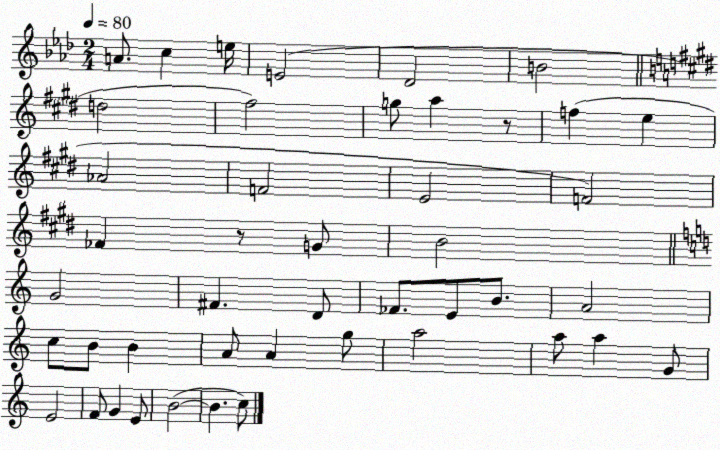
X:1
T:
M:2/4
L:1/8
Q:1/4=80
K:Ab
=A3/2 c2 =e/2 | (=E4 | D4 | =B4 ||
K:E
=d4 | f4) | =g a2 z | (=f2 e2 |
_A4 | =F4 | E4 | =F4) |
_F2 z =G | B4 ||
K:C
G4 | ^F3 D | _F3/2 E B3/2 | A4 |
c B B2 | A A2 g | a4 | a a2 G |
E4 | F G2 E | (B4- | B3 c) |]